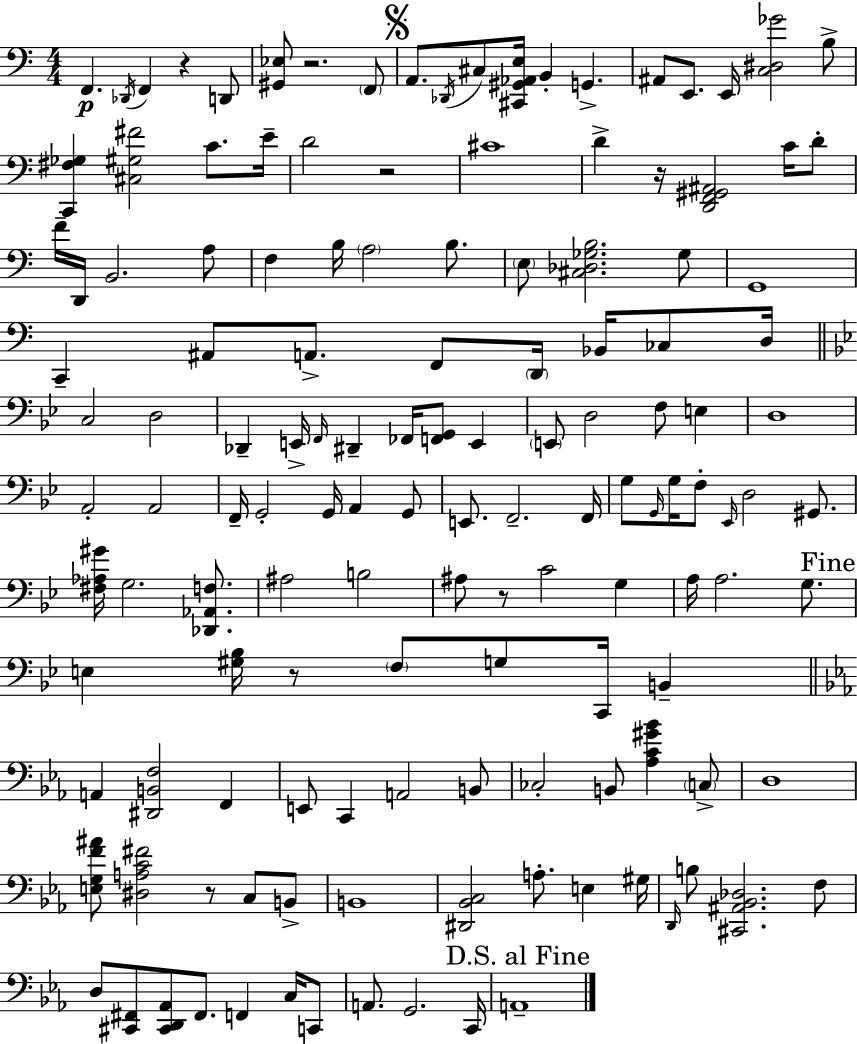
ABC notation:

X:1
T:
M:4/4
L:1/8
K:C clef=bass
!p!F,,3 {/_D,,/2} F,,2 z2 =D,, | [^G,,_E,] z6 F,, !segno!| A,,3/2 {/_D,,/2} ^C, [^C,,^G,,_A,,E,]/2 .B,,2 !accent!=G,,3 | ^A,, E,,3/2 E,,/2 [C,^D,_G]4 !accent!B, |
[C,,^F,_G,]2 [^C,^G,^F]4 =C3/2 !tenuto!E/2 | D4 z4 | ^C8 | !accent!D2 z/2 [D,,F,,^G,,^A,,]4 C/2 .D |
!tenuto!F/2 D,,/2 B,,6 A, | F,2 B,/2 A,4 B,3/2 | E, [^C,_D,_G,B,]6 _G, | G,,8 |
!tenuto!C,,2 ^A,, !accent!=A,,3/2 F,, D,,/2 _B,,/2 _C, D,/2 ||
K:Gm clef=bass
C,4 D,4 | !tenuto!_D,,2 !accent!=E,,/2 {F,,/2} !tenuto!^D,,2 _F,,/2 [=F,,G,,] =E,,2 | =E,, D,4 F, =E,2 | D,8 |
.A,,4 A,,4 | !tenuto!F,,/2 .G,,4 G,,/2 A,,2 G,, | =E,,3/2 !tenuto!F,,6 F,,/2 | G, {G,,/2} G,/2 .F, {E,,/2} D,4 ^G,,3/2 |
[^F,_A,^G]/2 =G,6 [_D,,_A,,=F,]3/2 | ^A,4 =B,4 | ^A, z C4 G,2 | A,/2 A,6 G,3/2 "^Fine"|
=E,2 [^G,B,]/2 z F, =G, C,,/2 !tenuto!=B,,2 ||
K:Eb clef=bass
=A,,2 [^D,,=B,,F,]4 F,,2 | =E,, C,,2 =A,,4 =B,, | ._C,4 =B,, [A,=C^G_B]2 !accent!=C, | D,8 |
[=E,G,F^A] [^D,=A,C^F]4 z C, !accent!=B,, | =B,,8 | [^D,,B,,C,]4 .=A,3/2 =E,2 ^G,/2 | {D,,/2} =B, [^C,,^A,,_B,,_D,]6 F, |
D, [^C,,^F,,] [^C,,D,,A,,] ^F,,3/2 =F,,2 =C,/2 =C,, | =A,,3/2 G,,6 C,,/2 | !tenuto!=A,,8 "^D.S. al Fine"|]